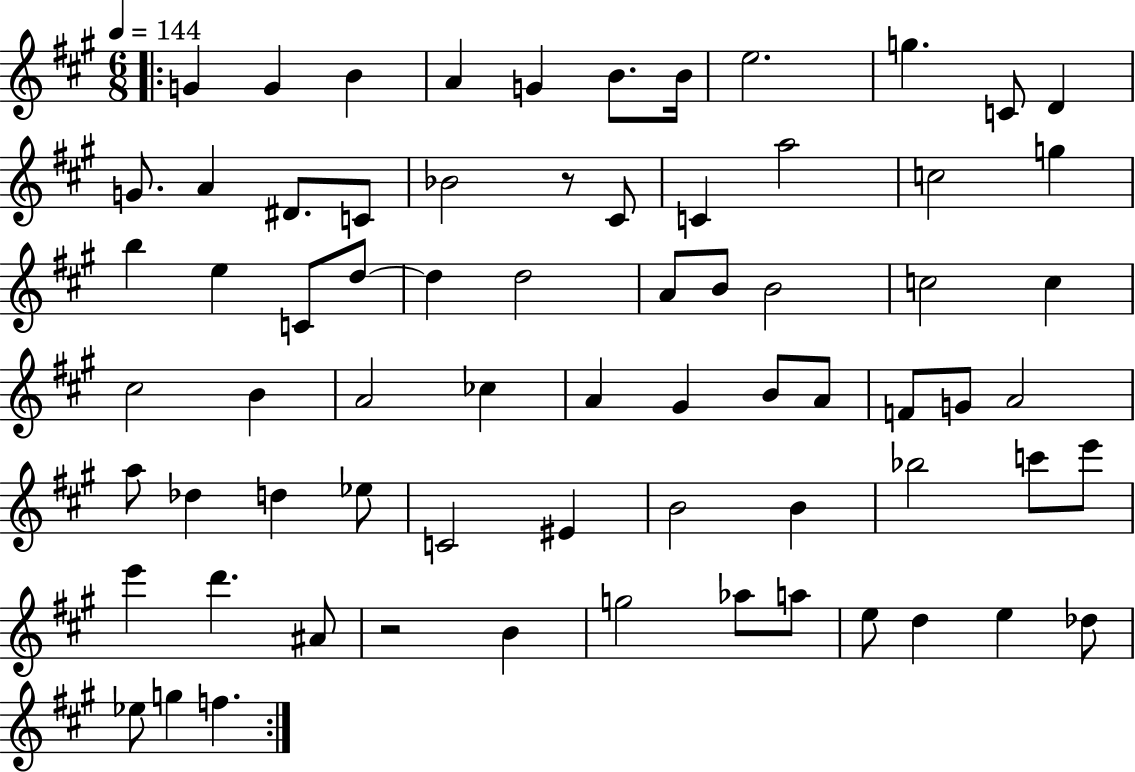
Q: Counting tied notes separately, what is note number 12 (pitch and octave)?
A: G4